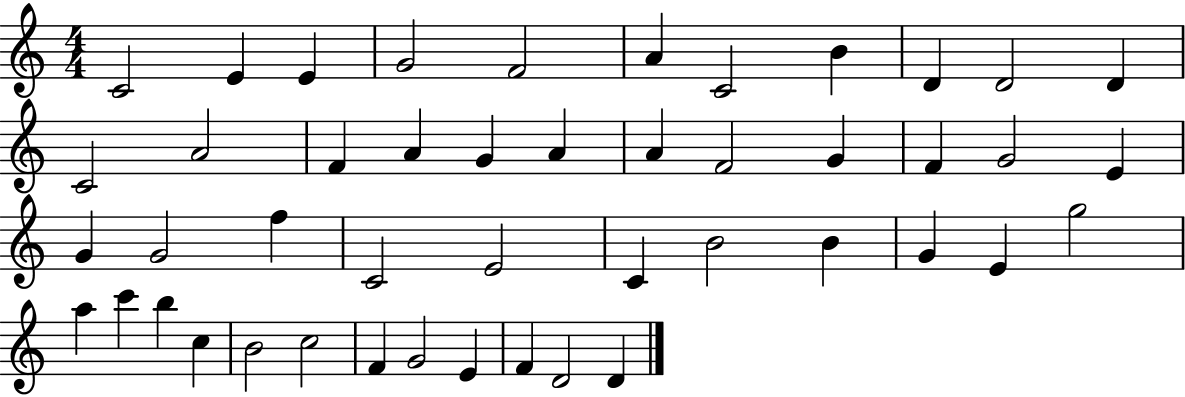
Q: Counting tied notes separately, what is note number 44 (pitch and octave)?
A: F4